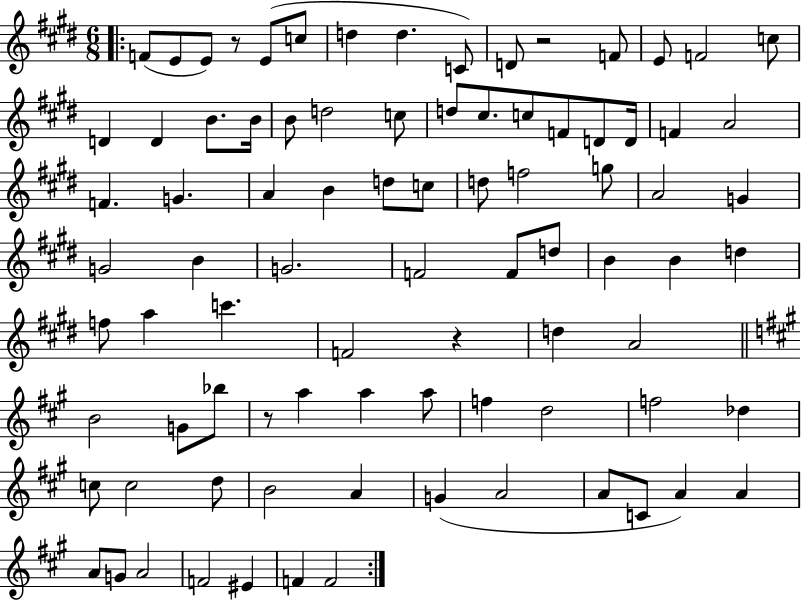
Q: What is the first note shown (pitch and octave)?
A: F4